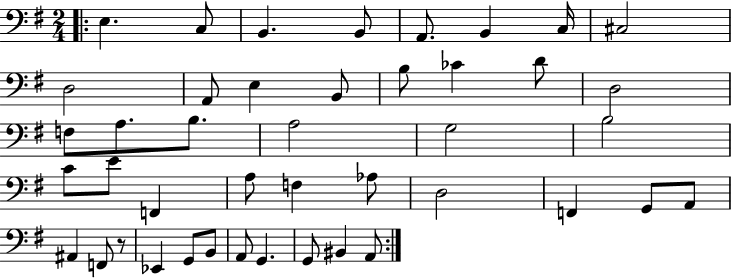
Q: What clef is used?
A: bass